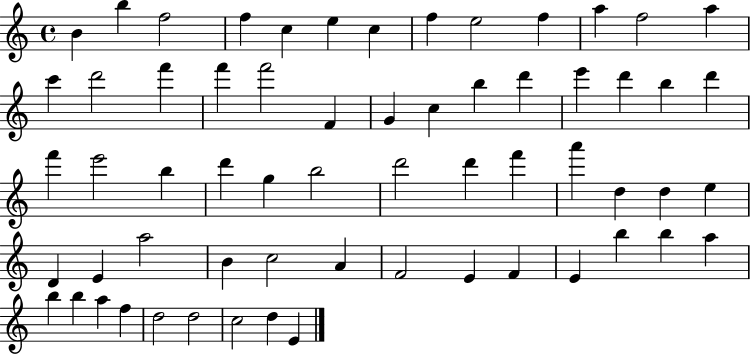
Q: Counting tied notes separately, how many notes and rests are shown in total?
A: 62